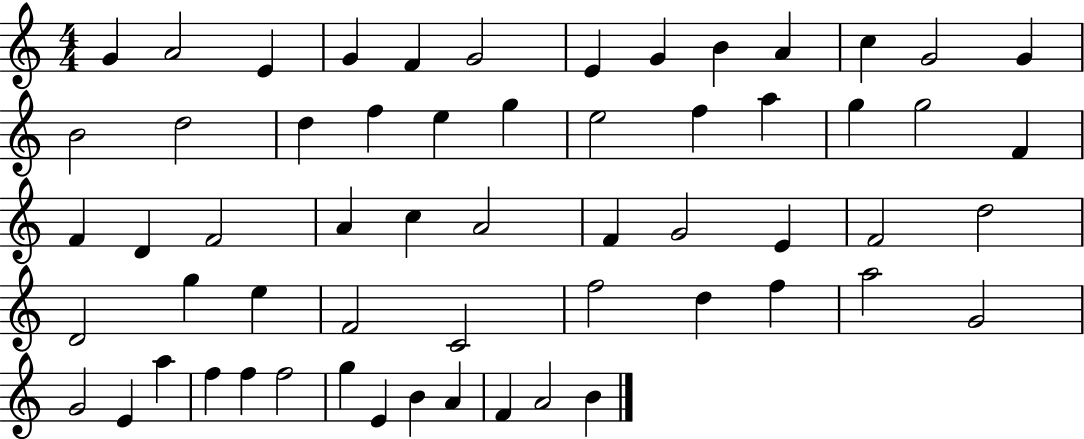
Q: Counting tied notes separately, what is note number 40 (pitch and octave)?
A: F4